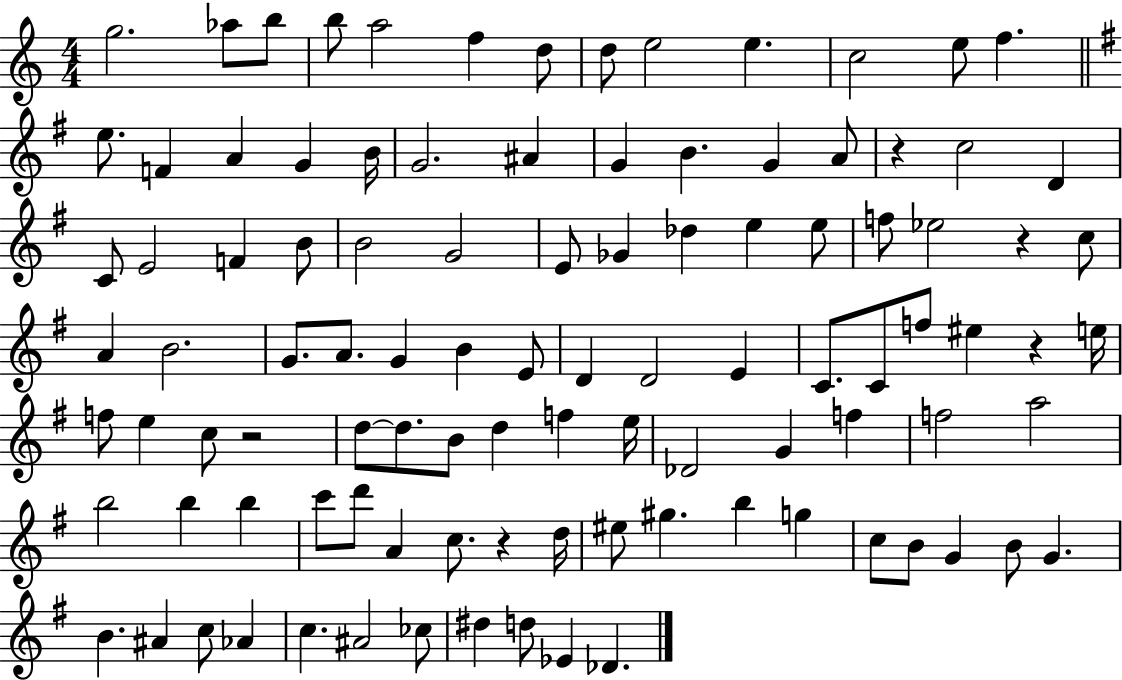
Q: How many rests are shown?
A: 5